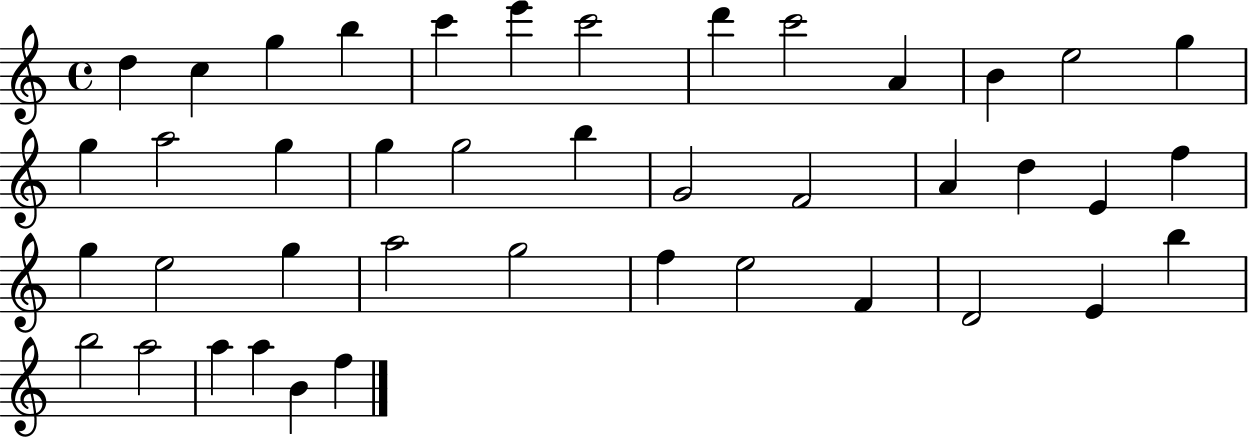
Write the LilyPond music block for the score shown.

{
  \clef treble
  \time 4/4
  \defaultTimeSignature
  \key c \major
  d''4 c''4 g''4 b''4 | c'''4 e'''4 c'''2 | d'''4 c'''2 a'4 | b'4 e''2 g''4 | \break g''4 a''2 g''4 | g''4 g''2 b''4 | g'2 f'2 | a'4 d''4 e'4 f''4 | \break g''4 e''2 g''4 | a''2 g''2 | f''4 e''2 f'4 | d'2 e'4 b''4 | \break b''2 a''2 | a''4 a''4 b'4 f''4 | \bar "|."
}